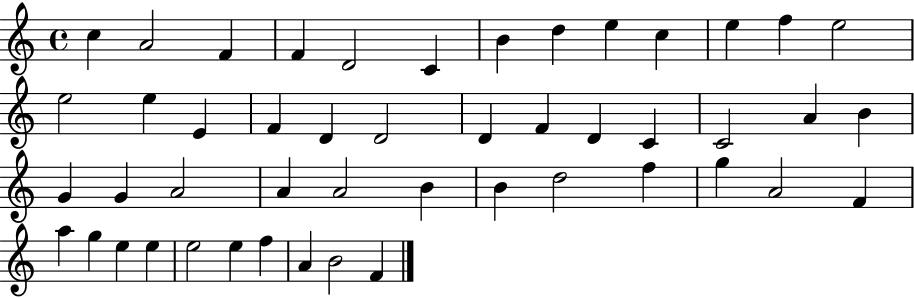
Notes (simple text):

C5/q A4/h F4/q F4/q D4/h C4/q B4/q D5/q E5/q C5/q E5/q F5/q E5/h E5/h E5/q E4/q F4/q D4/q D4/h D4/q F4/q D4/q C4/q C4/h A4/q B4/q G4/q G4/q A4/h A4/q A4/h B4/q B4/q D5/h F5/q G5/q A4/h F4/q A5/q G5/q E5/q E5/q E5/h E5/q F5/q A4/q B4/h F4/q